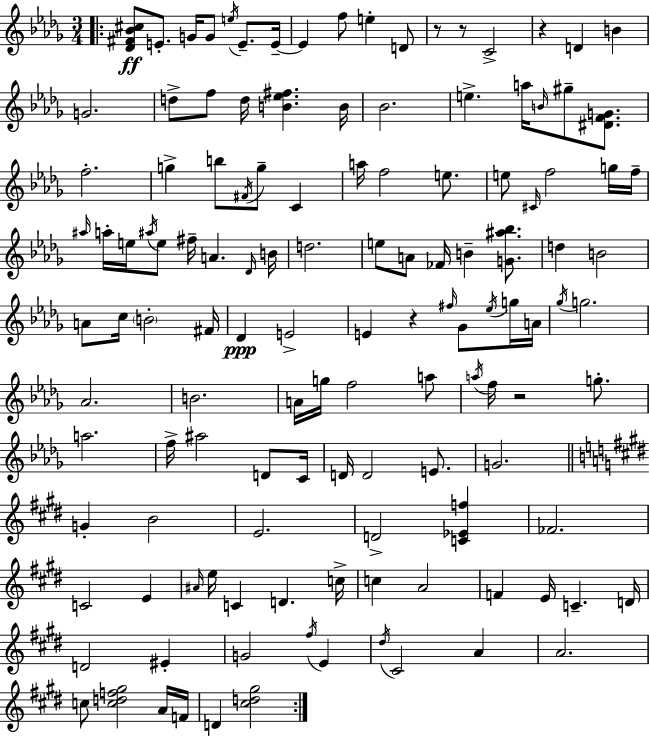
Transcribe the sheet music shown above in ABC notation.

X:1
T:
M:3/4
L:1/8
K:Bbm
|: !ff![D^FB^c] .=E3/2 =G/2 =G {/=e/2} !tenuto!=E3/2 !tenuto!=E/2- | =E2 f .=e2 =D | z z !accent!C4 | z2 =D2 =B2 |
=G6 | !accent!=d f =d/2 [=Be^f]3 =B/2 | B6 | !accent!=e3 =a/2 {=B/2} !tenuto!^g [^DF=G]3/2 |
.f6 | !accent!=g2 =b {/^F/2} !tenuto!=g C2 | =a/2 f4 =e3/2 | =e {^C/2} f4 =g/2 !tenuto!f/2 |
{^a/2} .=a/2 =e/2 {/^a/2} =e !tenuto!^f/2 =A3 {D/2} =B/2 | =d6 | =e =A _F/2 !tenuto!=B2 [=G^a_b]3/2 | =d2 =B4 |
=A c/2 .=B4 ^F/2 | !ppp!D2 !accent!=E4 | =E2 z2 {^f/2} G {/_e/2} =g/2 =A/2 | {/g/2} =g6 |
A6 | =B6 | =A/2 =g/2 f4 =a | {/=a/2} f/2 z4 .=g3/2 |
=a6 | !accent!f/2 ^a4 =D C/2 | =D/2 =D4 =E3/2 | =G6 ||
K:E
.=G2 B4 | E6 | !accent!=D4 [=C_E=f]2 | _F6 |
=C4 E2 | {^A/2} e/2 =C2 =D3 !accent!=c/2 | =c2 A4 | =F2 E/2 !tenuto!=C3 =D/2 |
=D4 .^E2 | =G4 {/f/2} E2 | {/d/2} C4 A2 | A6 |
=c [=c=d=fg]4 A/2 =F/2 | =D2 [c=dg]4 :|